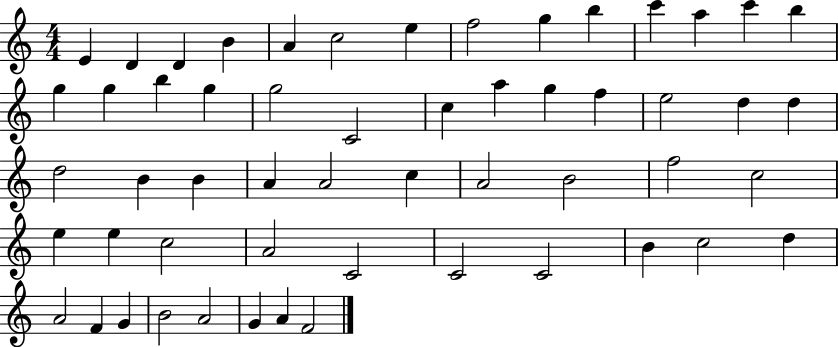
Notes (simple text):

E4/q D4/q D4/q B4/q A4/q C5/h E5/q F5/h G5/q B5/q C6/q A5/q C6/q B5/q G5/q G5/q B5/q G5/q G5/h C4/h C5/q A5/q G5/q F5/q E5/h D5/q D5/q D5/h B4/q B4/q A4/q A4/h C5/q A4/h B4/h F5/h C5/h E5/q E5/q C5/h A4/h C4/h C4/h C4/h B4/q C5/h D5/q A4/h F4/q G4/q B4/h A4/h G4/q A4/q F4/h